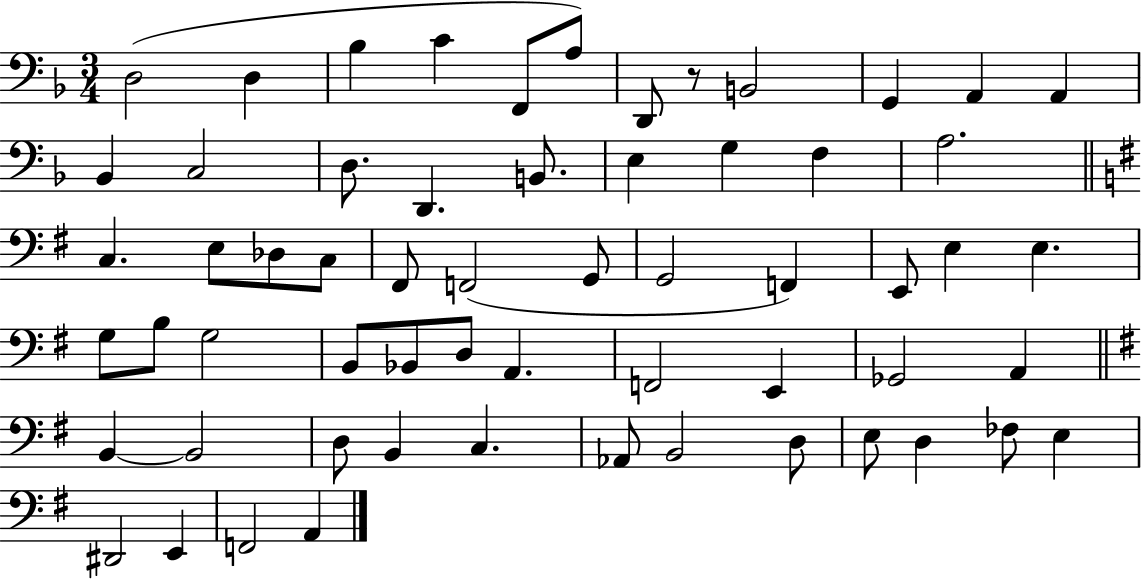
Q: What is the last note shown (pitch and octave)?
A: A2